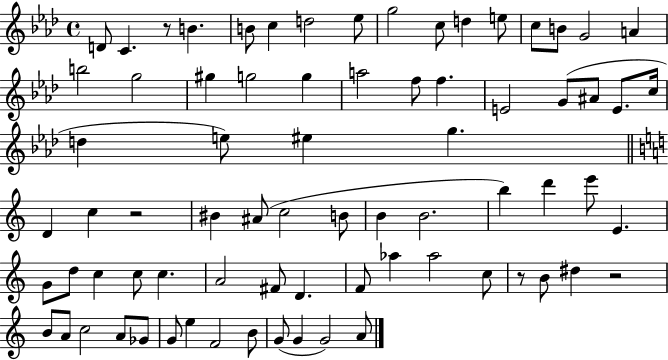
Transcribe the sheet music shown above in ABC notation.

X:1
T:
M:C
L:1/8
K:Ab
=D C3 z =B3 | =B c2 =d4 e | g4 c =d2 =e | c =B G4 =A2 |
=b4 g4 | ^g2 =g4 =g2 | =a4 f f3 | =E4 (G ^A =E3/2 c/2 |
=d2 =e) ^e2 g3 ||
K:Am
D2 c2 z4 | ^B2 (^A c4 =B | B2 B6 | b2) d'2 e' E3 |
G d c2 c c3 | A4 ^F D3 | F _a2 _a4 c | z B ^d2 z4 |
B A c4 A _G | G e2 F4 B | (G G2 G4) A |]